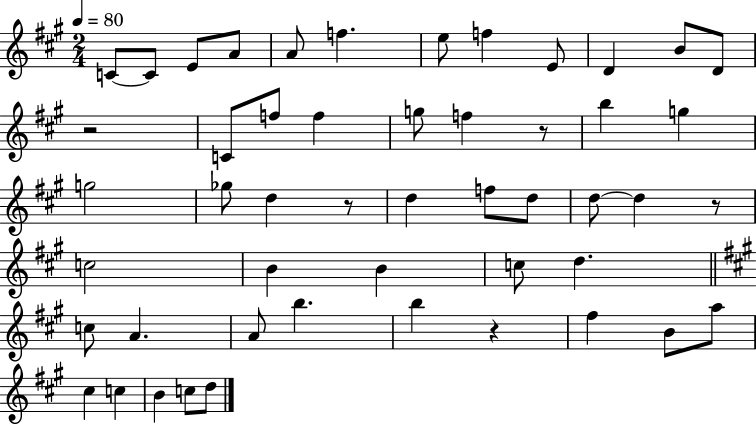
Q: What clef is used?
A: treble